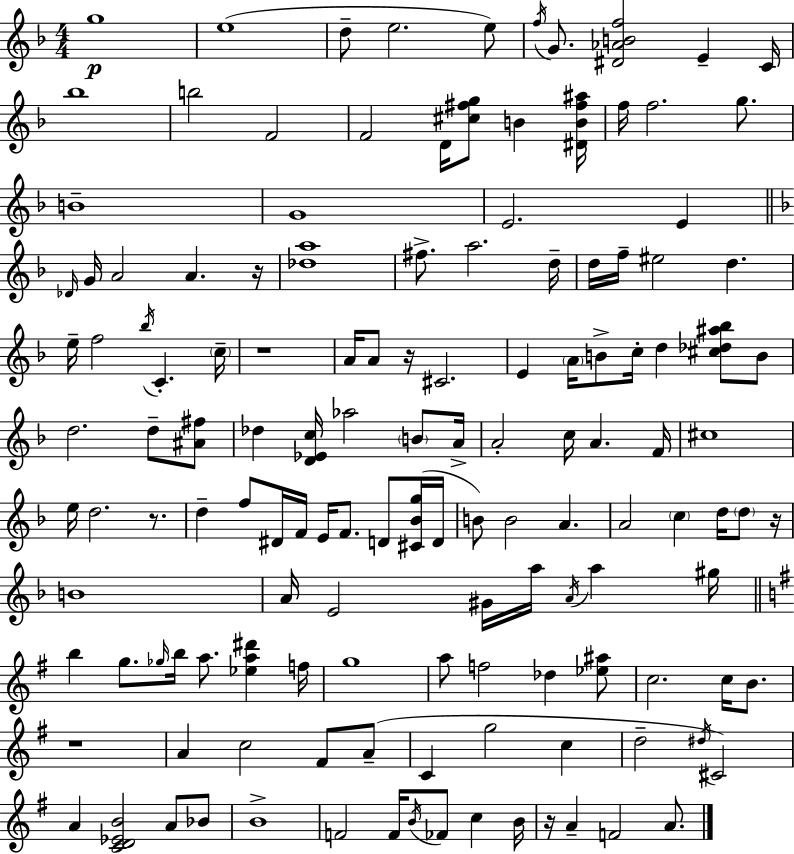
{
  \clef treble
  \numericTimeSignature
  \time 4/4
  \key f \major
  g''1\p | e''1( | d''8-- e''2. e''8) | \acciaccatura { f''16 } g'8. <dis' aes' b' f''>2 e'4-- c'16 | \break bes''1 | b''2 f'2 | f'2 d'16 <cis'' fis'' g''>8 b'4 <dis' b' fis'' ais''>16 | f''16 f''2. g''8. | \break b'1-- | g'1 | e'2. e'4 | \bar "||" \break \key d \minor \grace { des'16 } g'16 a'2 a'4. r16 | <des'' a''>1 | fis''8.-> a''2. d''16-- | d''16 f''16-- eis''2 d''4. | \break e''16-- f''2 \acciaccatura { bes''16 } c'4.-. \parenthesize c''16-- | r1 | a'16 a'8 r16 cis'2. | e'4 \parenthesize a'16 b'8-> c''16-. d''4 <cis'' des'' ais'' bes''>8 b'8 | \break d''2. d''8-- <ais' fis''>8 | des''4 <d' ees' c''>16 aes''2 \parenthesize b'8 a'16-> | a'2-. c''16 a'4. f'16 | cis''1 | \break e''16 d''2. r8. | d''4-- f''8 dis'16 f'16 e'16 f'8. d'8 <cis' bes' g''>16( d'16 | b'8) b'2 a'4. | a'2 \parenthesize c''4 d''16 \parenthesize d''8 r16 | \break b'1 | a'16 e'2 gis'16 a''16 \acciaccatura { a'16 } a''4 gis''16 | \bar "||" \break \key e \minor b''4 g''8. \grace { ges''16 } b''16 a''8. <ees'' a'' dis'''>4 f''16 | g''1 | a''8 f''2 des''4 <ees'' ais''>8 | c''2. c''16 b'8. | \break r1 | a'4 c''2 fis'8 a'8--( | c'4 g''2 c''4 | d''2-- \acciaccatura { dis''16 }) cis'2 | \break a'4 <c' d' ees' b'>2 a'8 bes'8 | b'1-> | f'2 f'16 \acciaccatura { b'16 } fes'8 c''4 b'16 | r16 a'4-- f'2 a'8. | \break \bar "|."
}